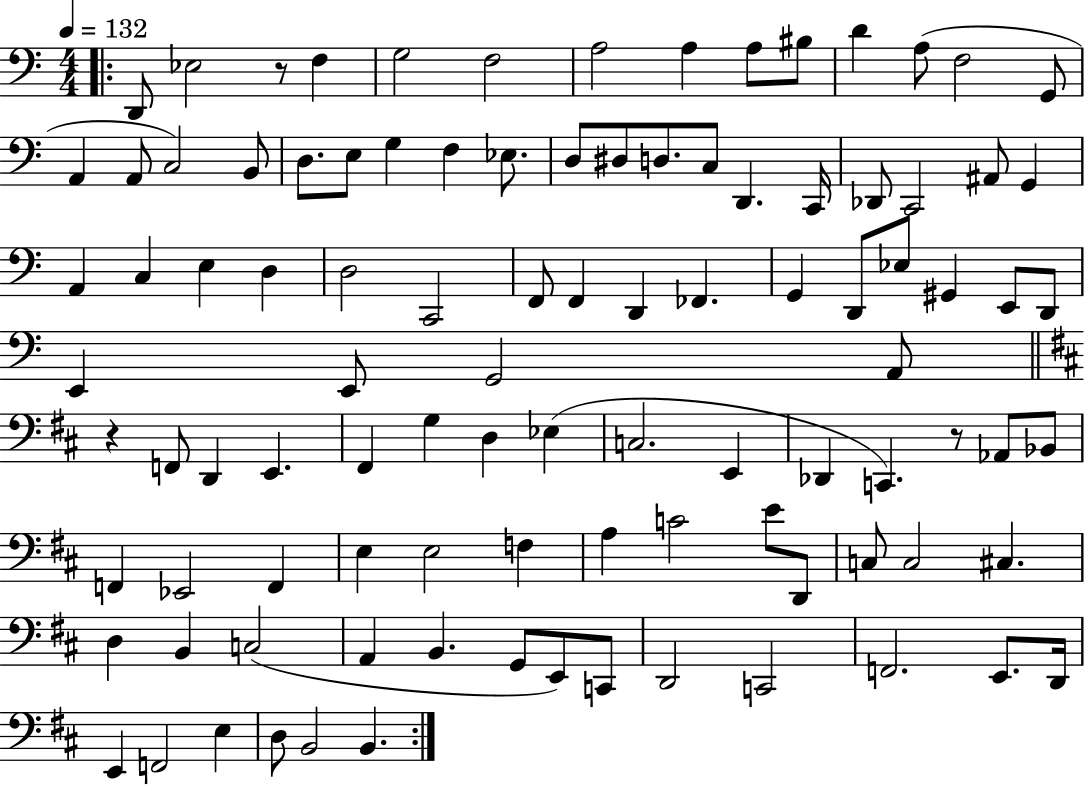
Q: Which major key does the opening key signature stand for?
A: C major